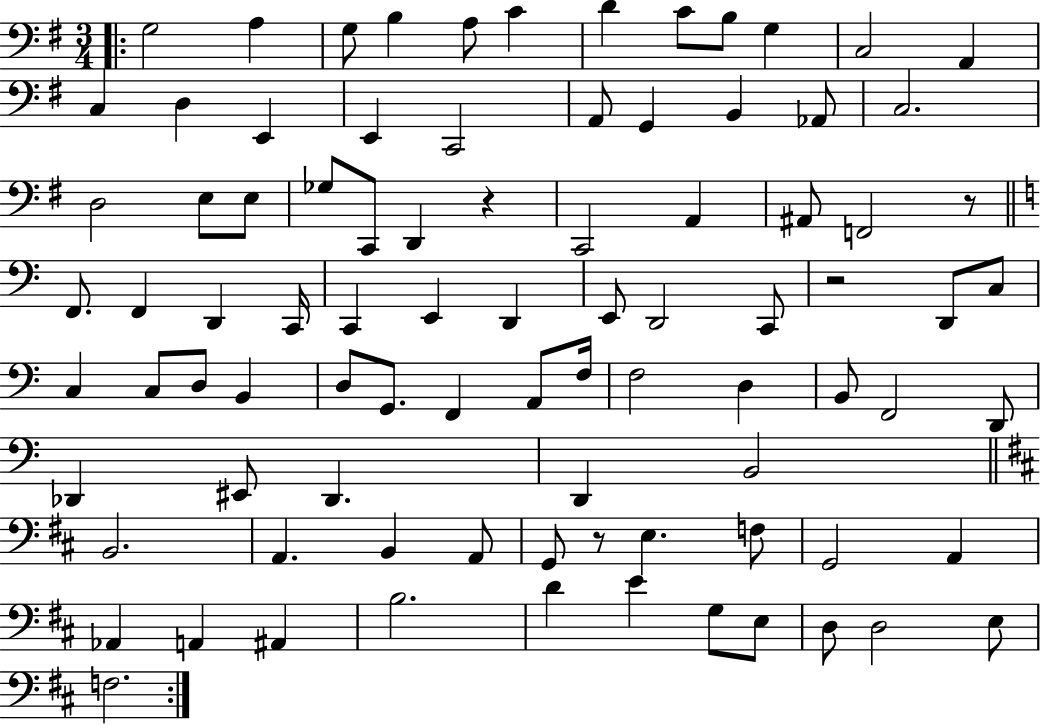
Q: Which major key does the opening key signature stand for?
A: G major